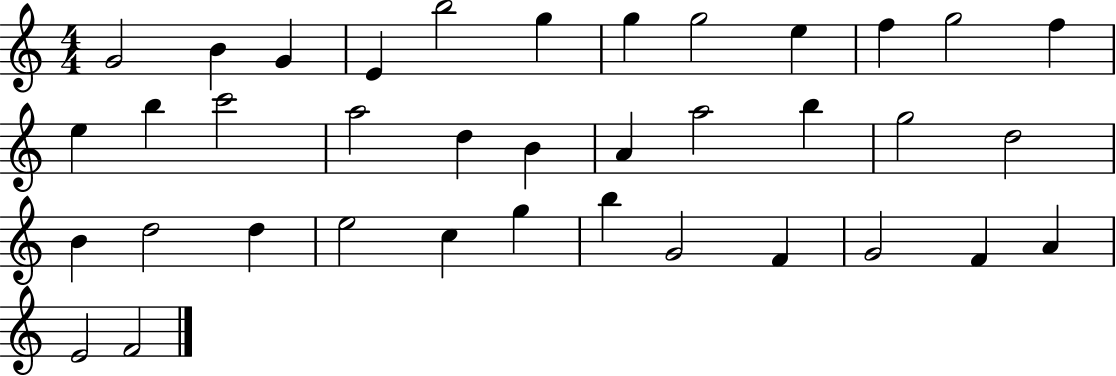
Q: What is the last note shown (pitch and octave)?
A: F4